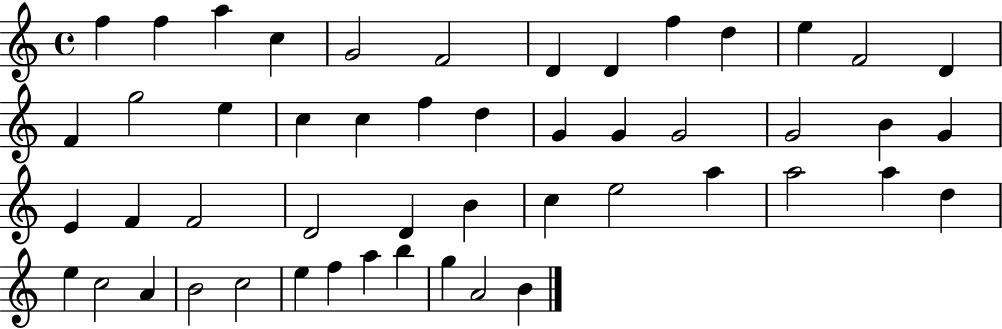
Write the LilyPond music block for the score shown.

{
  \clef treble
  \time 4/4
  \defaultTimeSignature
  \key c \major
  f''4 f''4 a''4 c''4 | g'2 f'2 | d'4 d'4 f''4 d''4 | e''4 f'2 d'4 | \break f'4 g''2 e''4 | c''4 c''4 f''4 d''4 | g'4 g'4 g'2 | g'2 b'4 g'4 | \break e'4 f'4 f'2 | d'2 d'4 b'4 | c''4 e''2 a''4 | a''2 a''4 d''4 | \break e''4 c''2 a'4 | b'2 c''2 | e''4 f''4 a''4 b''4 | g''4 a'2 b'4 | \break \bar "|."
}